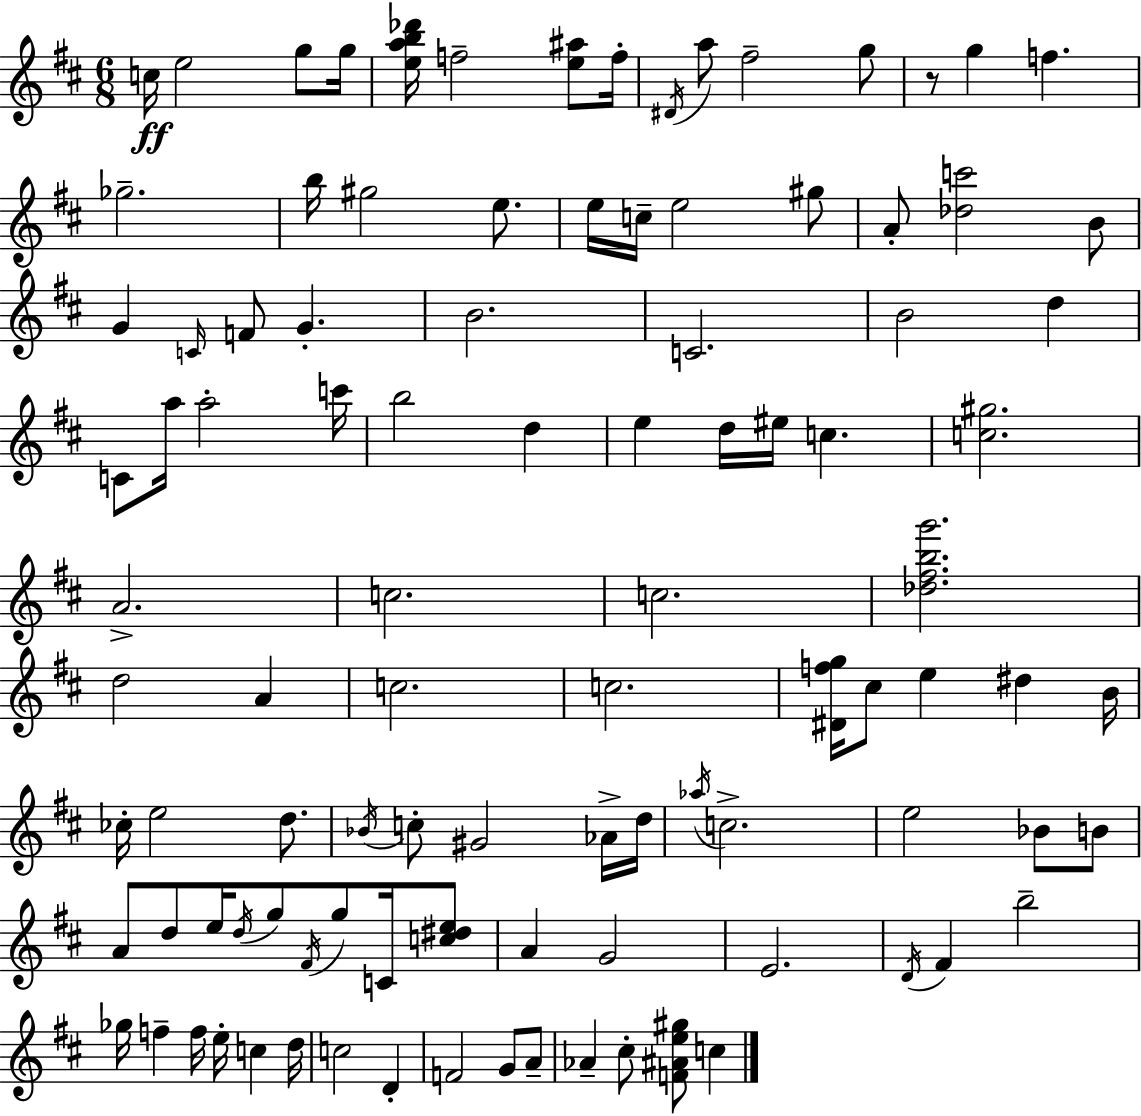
{
  \clef treble
  \numericTimeSignature
  \time 6/8
  \key d \major
  c''16\ff e''2 g''8 g''16 | <e'' a'' b'' des'''>16 f''2-- <e'' ais''>8 f''16-. | \acciaccatura { dis'16 } a''8 fis''2-- g''8 | r8 g''4 f''4. | \break ges''2.-- | b''16 gis''2 e''8. | e''16 c''16-- e''2 gis''8 | a'8-. <des'' c'''>2 b'8 | \break g'4 \grace { c'16 } f'8 g'4.-. | b'2. | c'2. | b'2 d''4 | \break c'8 a''16 a''2-. c'''16 | b''2 d''4 | e''4 d''16 eis''16 c''4. | <c'' gis''>2. | \break a'2.-> | c''2. | c''2. | <des'' fis'' b'' g'''>2. | \break d''2 a'4 | c''2. | c''2. | <dis' f'' g''>16 cis''8 e''4 dis''4 b'16 | \break ces''16-. e''2 d''8. | \acciaccatura { bes'16 } c''8-. gis'2 aes'16-> d''16 | \acciaccatura { aes''16 } c''2.-> | e''2 bes'8 b'8 | \break a'8 d''8 e''16 \acciaccatura { d''16 } g''8 \acciaccatura { fis'16 } g''8 c'16 <c'' dis'' e''>8 | a'4 g'2 | e'2. | \acciaccatura { d'16 } fis'4 b''2-- | \break ges''16 f''4-- f''16 e''16-. c''4 d''16 | c''2 d'4-. | f'2 g'8 a'8-- | aes'4-- cis''8-. <f' ais' e'' gis''>8 c''4 | \break \bar "|."
}